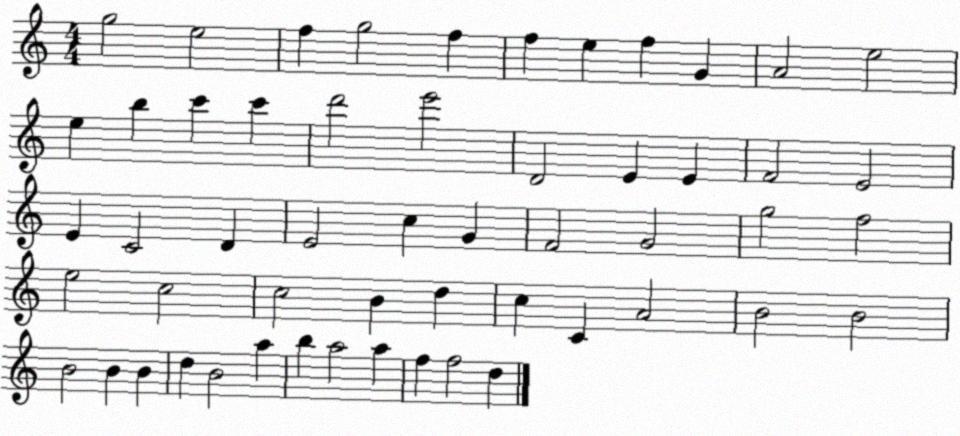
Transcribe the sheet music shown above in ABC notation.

X:1
T:
M:4/4
L:1/8
K:C
g4 e4 | f2 g4 f2 | f2 e2 f2 G2 | A4 e4 |
e2 b2 c'2 c'2 | d'4 e'4 | D4 E2 E2 | F4 E4 |
E2 C4 D2 | E4 c2 G2 | F4 G4 | g4 f4 |
e4 c4 | c4 B2 d2 | c2 C2 A4 | B4 B4 |
B4 B2 B2 | d2 B4 a2 | b2 a4 a2 | f2 f4 d2 |]